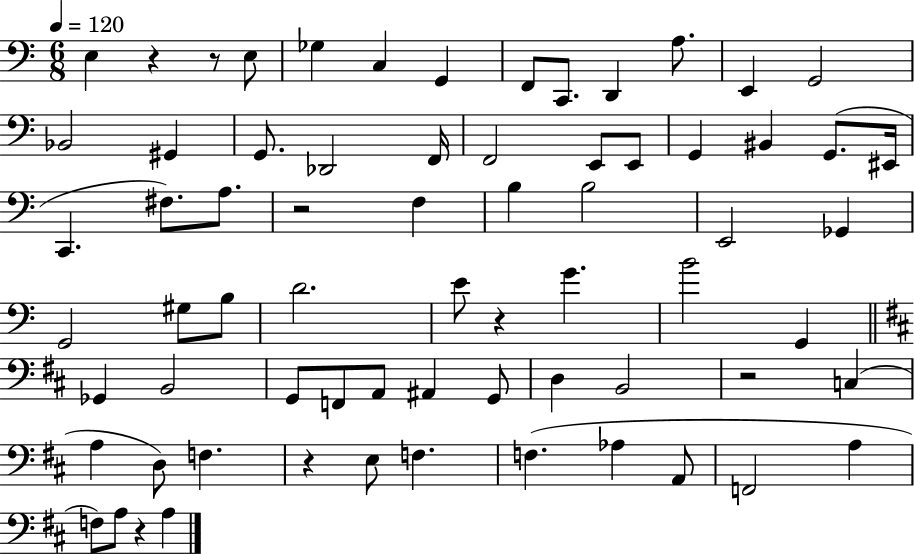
E3/q R/q R/e E3/e Gb3/q C3/q G2/q F2/e C2/e. D2/q A3/e. E2/q G2/h Bb2/h G#2/q G2/e. Db2/h F2/s F2/h E2/e E2/e G2/q B#2/q G2/e. E#2/s C2/q. F#3/e. A3/e. R/h F3/q B3/q B3/h E2/h Gb2/q G2/h G#3/e B3/e D4/h. E4/e R/q G4/q. B4/h G2/q Gb2/q B2/h G2/e F2/e A2/e A#2/q G2/e D3/q B2/h R/h C3/q A3/q D3/e F3/q. R/q E3/e F3/q. F3/q. Ab3/q A2/e F2/h A3/q F3/e A3/e R/q A3/q